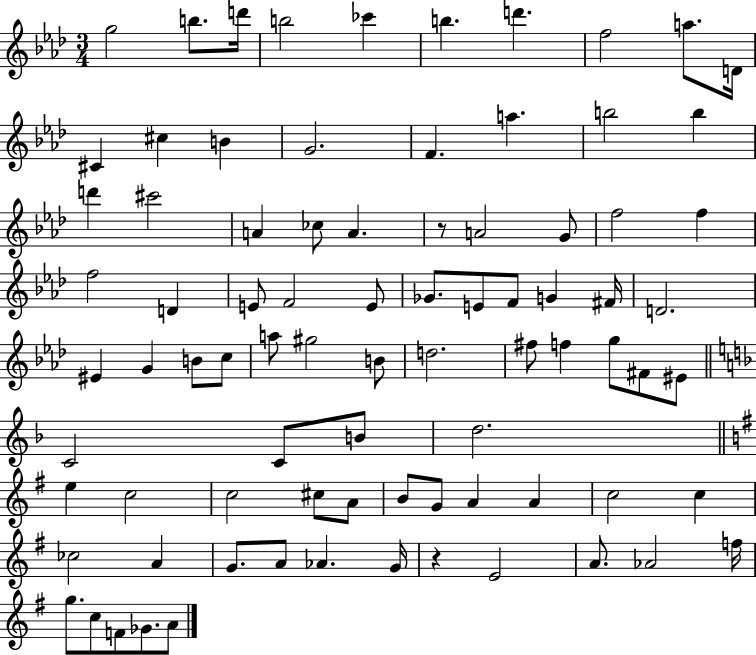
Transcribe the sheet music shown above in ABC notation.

X:1
T:
M:3/4
L:1/8
K:Ab
g4 =b3/2 =d'/2 | =b4 _c'2 | =b3 =d'3 | f4 =a3/2 =D/2 |
^C2 ^c2 =B2 | G6 | F3 =a3 | =b4 =b2 |
=d'2 ^c'4 | =A2 _c =A3 | z =A4 G | f4 f2 |
f4 =D2 | =E F4 =E | _G3/2 =E F =G2 ^F/2 | =D6 |
^E2 G2 =B c | =a ^g4 =B | =d6 | ^f =f2 g ^F ^E ||
K:F
C4 C =B | d6 ||
K:G
e2 c4 | c4 ^c A | B G A2 A2 | c4 c2 |
_c4 A2 | G3/2 A _A3 G/2 | z2 E4 | A3/2 _A4 =f/2 |
g3/2 c =F _G3/2 A |]